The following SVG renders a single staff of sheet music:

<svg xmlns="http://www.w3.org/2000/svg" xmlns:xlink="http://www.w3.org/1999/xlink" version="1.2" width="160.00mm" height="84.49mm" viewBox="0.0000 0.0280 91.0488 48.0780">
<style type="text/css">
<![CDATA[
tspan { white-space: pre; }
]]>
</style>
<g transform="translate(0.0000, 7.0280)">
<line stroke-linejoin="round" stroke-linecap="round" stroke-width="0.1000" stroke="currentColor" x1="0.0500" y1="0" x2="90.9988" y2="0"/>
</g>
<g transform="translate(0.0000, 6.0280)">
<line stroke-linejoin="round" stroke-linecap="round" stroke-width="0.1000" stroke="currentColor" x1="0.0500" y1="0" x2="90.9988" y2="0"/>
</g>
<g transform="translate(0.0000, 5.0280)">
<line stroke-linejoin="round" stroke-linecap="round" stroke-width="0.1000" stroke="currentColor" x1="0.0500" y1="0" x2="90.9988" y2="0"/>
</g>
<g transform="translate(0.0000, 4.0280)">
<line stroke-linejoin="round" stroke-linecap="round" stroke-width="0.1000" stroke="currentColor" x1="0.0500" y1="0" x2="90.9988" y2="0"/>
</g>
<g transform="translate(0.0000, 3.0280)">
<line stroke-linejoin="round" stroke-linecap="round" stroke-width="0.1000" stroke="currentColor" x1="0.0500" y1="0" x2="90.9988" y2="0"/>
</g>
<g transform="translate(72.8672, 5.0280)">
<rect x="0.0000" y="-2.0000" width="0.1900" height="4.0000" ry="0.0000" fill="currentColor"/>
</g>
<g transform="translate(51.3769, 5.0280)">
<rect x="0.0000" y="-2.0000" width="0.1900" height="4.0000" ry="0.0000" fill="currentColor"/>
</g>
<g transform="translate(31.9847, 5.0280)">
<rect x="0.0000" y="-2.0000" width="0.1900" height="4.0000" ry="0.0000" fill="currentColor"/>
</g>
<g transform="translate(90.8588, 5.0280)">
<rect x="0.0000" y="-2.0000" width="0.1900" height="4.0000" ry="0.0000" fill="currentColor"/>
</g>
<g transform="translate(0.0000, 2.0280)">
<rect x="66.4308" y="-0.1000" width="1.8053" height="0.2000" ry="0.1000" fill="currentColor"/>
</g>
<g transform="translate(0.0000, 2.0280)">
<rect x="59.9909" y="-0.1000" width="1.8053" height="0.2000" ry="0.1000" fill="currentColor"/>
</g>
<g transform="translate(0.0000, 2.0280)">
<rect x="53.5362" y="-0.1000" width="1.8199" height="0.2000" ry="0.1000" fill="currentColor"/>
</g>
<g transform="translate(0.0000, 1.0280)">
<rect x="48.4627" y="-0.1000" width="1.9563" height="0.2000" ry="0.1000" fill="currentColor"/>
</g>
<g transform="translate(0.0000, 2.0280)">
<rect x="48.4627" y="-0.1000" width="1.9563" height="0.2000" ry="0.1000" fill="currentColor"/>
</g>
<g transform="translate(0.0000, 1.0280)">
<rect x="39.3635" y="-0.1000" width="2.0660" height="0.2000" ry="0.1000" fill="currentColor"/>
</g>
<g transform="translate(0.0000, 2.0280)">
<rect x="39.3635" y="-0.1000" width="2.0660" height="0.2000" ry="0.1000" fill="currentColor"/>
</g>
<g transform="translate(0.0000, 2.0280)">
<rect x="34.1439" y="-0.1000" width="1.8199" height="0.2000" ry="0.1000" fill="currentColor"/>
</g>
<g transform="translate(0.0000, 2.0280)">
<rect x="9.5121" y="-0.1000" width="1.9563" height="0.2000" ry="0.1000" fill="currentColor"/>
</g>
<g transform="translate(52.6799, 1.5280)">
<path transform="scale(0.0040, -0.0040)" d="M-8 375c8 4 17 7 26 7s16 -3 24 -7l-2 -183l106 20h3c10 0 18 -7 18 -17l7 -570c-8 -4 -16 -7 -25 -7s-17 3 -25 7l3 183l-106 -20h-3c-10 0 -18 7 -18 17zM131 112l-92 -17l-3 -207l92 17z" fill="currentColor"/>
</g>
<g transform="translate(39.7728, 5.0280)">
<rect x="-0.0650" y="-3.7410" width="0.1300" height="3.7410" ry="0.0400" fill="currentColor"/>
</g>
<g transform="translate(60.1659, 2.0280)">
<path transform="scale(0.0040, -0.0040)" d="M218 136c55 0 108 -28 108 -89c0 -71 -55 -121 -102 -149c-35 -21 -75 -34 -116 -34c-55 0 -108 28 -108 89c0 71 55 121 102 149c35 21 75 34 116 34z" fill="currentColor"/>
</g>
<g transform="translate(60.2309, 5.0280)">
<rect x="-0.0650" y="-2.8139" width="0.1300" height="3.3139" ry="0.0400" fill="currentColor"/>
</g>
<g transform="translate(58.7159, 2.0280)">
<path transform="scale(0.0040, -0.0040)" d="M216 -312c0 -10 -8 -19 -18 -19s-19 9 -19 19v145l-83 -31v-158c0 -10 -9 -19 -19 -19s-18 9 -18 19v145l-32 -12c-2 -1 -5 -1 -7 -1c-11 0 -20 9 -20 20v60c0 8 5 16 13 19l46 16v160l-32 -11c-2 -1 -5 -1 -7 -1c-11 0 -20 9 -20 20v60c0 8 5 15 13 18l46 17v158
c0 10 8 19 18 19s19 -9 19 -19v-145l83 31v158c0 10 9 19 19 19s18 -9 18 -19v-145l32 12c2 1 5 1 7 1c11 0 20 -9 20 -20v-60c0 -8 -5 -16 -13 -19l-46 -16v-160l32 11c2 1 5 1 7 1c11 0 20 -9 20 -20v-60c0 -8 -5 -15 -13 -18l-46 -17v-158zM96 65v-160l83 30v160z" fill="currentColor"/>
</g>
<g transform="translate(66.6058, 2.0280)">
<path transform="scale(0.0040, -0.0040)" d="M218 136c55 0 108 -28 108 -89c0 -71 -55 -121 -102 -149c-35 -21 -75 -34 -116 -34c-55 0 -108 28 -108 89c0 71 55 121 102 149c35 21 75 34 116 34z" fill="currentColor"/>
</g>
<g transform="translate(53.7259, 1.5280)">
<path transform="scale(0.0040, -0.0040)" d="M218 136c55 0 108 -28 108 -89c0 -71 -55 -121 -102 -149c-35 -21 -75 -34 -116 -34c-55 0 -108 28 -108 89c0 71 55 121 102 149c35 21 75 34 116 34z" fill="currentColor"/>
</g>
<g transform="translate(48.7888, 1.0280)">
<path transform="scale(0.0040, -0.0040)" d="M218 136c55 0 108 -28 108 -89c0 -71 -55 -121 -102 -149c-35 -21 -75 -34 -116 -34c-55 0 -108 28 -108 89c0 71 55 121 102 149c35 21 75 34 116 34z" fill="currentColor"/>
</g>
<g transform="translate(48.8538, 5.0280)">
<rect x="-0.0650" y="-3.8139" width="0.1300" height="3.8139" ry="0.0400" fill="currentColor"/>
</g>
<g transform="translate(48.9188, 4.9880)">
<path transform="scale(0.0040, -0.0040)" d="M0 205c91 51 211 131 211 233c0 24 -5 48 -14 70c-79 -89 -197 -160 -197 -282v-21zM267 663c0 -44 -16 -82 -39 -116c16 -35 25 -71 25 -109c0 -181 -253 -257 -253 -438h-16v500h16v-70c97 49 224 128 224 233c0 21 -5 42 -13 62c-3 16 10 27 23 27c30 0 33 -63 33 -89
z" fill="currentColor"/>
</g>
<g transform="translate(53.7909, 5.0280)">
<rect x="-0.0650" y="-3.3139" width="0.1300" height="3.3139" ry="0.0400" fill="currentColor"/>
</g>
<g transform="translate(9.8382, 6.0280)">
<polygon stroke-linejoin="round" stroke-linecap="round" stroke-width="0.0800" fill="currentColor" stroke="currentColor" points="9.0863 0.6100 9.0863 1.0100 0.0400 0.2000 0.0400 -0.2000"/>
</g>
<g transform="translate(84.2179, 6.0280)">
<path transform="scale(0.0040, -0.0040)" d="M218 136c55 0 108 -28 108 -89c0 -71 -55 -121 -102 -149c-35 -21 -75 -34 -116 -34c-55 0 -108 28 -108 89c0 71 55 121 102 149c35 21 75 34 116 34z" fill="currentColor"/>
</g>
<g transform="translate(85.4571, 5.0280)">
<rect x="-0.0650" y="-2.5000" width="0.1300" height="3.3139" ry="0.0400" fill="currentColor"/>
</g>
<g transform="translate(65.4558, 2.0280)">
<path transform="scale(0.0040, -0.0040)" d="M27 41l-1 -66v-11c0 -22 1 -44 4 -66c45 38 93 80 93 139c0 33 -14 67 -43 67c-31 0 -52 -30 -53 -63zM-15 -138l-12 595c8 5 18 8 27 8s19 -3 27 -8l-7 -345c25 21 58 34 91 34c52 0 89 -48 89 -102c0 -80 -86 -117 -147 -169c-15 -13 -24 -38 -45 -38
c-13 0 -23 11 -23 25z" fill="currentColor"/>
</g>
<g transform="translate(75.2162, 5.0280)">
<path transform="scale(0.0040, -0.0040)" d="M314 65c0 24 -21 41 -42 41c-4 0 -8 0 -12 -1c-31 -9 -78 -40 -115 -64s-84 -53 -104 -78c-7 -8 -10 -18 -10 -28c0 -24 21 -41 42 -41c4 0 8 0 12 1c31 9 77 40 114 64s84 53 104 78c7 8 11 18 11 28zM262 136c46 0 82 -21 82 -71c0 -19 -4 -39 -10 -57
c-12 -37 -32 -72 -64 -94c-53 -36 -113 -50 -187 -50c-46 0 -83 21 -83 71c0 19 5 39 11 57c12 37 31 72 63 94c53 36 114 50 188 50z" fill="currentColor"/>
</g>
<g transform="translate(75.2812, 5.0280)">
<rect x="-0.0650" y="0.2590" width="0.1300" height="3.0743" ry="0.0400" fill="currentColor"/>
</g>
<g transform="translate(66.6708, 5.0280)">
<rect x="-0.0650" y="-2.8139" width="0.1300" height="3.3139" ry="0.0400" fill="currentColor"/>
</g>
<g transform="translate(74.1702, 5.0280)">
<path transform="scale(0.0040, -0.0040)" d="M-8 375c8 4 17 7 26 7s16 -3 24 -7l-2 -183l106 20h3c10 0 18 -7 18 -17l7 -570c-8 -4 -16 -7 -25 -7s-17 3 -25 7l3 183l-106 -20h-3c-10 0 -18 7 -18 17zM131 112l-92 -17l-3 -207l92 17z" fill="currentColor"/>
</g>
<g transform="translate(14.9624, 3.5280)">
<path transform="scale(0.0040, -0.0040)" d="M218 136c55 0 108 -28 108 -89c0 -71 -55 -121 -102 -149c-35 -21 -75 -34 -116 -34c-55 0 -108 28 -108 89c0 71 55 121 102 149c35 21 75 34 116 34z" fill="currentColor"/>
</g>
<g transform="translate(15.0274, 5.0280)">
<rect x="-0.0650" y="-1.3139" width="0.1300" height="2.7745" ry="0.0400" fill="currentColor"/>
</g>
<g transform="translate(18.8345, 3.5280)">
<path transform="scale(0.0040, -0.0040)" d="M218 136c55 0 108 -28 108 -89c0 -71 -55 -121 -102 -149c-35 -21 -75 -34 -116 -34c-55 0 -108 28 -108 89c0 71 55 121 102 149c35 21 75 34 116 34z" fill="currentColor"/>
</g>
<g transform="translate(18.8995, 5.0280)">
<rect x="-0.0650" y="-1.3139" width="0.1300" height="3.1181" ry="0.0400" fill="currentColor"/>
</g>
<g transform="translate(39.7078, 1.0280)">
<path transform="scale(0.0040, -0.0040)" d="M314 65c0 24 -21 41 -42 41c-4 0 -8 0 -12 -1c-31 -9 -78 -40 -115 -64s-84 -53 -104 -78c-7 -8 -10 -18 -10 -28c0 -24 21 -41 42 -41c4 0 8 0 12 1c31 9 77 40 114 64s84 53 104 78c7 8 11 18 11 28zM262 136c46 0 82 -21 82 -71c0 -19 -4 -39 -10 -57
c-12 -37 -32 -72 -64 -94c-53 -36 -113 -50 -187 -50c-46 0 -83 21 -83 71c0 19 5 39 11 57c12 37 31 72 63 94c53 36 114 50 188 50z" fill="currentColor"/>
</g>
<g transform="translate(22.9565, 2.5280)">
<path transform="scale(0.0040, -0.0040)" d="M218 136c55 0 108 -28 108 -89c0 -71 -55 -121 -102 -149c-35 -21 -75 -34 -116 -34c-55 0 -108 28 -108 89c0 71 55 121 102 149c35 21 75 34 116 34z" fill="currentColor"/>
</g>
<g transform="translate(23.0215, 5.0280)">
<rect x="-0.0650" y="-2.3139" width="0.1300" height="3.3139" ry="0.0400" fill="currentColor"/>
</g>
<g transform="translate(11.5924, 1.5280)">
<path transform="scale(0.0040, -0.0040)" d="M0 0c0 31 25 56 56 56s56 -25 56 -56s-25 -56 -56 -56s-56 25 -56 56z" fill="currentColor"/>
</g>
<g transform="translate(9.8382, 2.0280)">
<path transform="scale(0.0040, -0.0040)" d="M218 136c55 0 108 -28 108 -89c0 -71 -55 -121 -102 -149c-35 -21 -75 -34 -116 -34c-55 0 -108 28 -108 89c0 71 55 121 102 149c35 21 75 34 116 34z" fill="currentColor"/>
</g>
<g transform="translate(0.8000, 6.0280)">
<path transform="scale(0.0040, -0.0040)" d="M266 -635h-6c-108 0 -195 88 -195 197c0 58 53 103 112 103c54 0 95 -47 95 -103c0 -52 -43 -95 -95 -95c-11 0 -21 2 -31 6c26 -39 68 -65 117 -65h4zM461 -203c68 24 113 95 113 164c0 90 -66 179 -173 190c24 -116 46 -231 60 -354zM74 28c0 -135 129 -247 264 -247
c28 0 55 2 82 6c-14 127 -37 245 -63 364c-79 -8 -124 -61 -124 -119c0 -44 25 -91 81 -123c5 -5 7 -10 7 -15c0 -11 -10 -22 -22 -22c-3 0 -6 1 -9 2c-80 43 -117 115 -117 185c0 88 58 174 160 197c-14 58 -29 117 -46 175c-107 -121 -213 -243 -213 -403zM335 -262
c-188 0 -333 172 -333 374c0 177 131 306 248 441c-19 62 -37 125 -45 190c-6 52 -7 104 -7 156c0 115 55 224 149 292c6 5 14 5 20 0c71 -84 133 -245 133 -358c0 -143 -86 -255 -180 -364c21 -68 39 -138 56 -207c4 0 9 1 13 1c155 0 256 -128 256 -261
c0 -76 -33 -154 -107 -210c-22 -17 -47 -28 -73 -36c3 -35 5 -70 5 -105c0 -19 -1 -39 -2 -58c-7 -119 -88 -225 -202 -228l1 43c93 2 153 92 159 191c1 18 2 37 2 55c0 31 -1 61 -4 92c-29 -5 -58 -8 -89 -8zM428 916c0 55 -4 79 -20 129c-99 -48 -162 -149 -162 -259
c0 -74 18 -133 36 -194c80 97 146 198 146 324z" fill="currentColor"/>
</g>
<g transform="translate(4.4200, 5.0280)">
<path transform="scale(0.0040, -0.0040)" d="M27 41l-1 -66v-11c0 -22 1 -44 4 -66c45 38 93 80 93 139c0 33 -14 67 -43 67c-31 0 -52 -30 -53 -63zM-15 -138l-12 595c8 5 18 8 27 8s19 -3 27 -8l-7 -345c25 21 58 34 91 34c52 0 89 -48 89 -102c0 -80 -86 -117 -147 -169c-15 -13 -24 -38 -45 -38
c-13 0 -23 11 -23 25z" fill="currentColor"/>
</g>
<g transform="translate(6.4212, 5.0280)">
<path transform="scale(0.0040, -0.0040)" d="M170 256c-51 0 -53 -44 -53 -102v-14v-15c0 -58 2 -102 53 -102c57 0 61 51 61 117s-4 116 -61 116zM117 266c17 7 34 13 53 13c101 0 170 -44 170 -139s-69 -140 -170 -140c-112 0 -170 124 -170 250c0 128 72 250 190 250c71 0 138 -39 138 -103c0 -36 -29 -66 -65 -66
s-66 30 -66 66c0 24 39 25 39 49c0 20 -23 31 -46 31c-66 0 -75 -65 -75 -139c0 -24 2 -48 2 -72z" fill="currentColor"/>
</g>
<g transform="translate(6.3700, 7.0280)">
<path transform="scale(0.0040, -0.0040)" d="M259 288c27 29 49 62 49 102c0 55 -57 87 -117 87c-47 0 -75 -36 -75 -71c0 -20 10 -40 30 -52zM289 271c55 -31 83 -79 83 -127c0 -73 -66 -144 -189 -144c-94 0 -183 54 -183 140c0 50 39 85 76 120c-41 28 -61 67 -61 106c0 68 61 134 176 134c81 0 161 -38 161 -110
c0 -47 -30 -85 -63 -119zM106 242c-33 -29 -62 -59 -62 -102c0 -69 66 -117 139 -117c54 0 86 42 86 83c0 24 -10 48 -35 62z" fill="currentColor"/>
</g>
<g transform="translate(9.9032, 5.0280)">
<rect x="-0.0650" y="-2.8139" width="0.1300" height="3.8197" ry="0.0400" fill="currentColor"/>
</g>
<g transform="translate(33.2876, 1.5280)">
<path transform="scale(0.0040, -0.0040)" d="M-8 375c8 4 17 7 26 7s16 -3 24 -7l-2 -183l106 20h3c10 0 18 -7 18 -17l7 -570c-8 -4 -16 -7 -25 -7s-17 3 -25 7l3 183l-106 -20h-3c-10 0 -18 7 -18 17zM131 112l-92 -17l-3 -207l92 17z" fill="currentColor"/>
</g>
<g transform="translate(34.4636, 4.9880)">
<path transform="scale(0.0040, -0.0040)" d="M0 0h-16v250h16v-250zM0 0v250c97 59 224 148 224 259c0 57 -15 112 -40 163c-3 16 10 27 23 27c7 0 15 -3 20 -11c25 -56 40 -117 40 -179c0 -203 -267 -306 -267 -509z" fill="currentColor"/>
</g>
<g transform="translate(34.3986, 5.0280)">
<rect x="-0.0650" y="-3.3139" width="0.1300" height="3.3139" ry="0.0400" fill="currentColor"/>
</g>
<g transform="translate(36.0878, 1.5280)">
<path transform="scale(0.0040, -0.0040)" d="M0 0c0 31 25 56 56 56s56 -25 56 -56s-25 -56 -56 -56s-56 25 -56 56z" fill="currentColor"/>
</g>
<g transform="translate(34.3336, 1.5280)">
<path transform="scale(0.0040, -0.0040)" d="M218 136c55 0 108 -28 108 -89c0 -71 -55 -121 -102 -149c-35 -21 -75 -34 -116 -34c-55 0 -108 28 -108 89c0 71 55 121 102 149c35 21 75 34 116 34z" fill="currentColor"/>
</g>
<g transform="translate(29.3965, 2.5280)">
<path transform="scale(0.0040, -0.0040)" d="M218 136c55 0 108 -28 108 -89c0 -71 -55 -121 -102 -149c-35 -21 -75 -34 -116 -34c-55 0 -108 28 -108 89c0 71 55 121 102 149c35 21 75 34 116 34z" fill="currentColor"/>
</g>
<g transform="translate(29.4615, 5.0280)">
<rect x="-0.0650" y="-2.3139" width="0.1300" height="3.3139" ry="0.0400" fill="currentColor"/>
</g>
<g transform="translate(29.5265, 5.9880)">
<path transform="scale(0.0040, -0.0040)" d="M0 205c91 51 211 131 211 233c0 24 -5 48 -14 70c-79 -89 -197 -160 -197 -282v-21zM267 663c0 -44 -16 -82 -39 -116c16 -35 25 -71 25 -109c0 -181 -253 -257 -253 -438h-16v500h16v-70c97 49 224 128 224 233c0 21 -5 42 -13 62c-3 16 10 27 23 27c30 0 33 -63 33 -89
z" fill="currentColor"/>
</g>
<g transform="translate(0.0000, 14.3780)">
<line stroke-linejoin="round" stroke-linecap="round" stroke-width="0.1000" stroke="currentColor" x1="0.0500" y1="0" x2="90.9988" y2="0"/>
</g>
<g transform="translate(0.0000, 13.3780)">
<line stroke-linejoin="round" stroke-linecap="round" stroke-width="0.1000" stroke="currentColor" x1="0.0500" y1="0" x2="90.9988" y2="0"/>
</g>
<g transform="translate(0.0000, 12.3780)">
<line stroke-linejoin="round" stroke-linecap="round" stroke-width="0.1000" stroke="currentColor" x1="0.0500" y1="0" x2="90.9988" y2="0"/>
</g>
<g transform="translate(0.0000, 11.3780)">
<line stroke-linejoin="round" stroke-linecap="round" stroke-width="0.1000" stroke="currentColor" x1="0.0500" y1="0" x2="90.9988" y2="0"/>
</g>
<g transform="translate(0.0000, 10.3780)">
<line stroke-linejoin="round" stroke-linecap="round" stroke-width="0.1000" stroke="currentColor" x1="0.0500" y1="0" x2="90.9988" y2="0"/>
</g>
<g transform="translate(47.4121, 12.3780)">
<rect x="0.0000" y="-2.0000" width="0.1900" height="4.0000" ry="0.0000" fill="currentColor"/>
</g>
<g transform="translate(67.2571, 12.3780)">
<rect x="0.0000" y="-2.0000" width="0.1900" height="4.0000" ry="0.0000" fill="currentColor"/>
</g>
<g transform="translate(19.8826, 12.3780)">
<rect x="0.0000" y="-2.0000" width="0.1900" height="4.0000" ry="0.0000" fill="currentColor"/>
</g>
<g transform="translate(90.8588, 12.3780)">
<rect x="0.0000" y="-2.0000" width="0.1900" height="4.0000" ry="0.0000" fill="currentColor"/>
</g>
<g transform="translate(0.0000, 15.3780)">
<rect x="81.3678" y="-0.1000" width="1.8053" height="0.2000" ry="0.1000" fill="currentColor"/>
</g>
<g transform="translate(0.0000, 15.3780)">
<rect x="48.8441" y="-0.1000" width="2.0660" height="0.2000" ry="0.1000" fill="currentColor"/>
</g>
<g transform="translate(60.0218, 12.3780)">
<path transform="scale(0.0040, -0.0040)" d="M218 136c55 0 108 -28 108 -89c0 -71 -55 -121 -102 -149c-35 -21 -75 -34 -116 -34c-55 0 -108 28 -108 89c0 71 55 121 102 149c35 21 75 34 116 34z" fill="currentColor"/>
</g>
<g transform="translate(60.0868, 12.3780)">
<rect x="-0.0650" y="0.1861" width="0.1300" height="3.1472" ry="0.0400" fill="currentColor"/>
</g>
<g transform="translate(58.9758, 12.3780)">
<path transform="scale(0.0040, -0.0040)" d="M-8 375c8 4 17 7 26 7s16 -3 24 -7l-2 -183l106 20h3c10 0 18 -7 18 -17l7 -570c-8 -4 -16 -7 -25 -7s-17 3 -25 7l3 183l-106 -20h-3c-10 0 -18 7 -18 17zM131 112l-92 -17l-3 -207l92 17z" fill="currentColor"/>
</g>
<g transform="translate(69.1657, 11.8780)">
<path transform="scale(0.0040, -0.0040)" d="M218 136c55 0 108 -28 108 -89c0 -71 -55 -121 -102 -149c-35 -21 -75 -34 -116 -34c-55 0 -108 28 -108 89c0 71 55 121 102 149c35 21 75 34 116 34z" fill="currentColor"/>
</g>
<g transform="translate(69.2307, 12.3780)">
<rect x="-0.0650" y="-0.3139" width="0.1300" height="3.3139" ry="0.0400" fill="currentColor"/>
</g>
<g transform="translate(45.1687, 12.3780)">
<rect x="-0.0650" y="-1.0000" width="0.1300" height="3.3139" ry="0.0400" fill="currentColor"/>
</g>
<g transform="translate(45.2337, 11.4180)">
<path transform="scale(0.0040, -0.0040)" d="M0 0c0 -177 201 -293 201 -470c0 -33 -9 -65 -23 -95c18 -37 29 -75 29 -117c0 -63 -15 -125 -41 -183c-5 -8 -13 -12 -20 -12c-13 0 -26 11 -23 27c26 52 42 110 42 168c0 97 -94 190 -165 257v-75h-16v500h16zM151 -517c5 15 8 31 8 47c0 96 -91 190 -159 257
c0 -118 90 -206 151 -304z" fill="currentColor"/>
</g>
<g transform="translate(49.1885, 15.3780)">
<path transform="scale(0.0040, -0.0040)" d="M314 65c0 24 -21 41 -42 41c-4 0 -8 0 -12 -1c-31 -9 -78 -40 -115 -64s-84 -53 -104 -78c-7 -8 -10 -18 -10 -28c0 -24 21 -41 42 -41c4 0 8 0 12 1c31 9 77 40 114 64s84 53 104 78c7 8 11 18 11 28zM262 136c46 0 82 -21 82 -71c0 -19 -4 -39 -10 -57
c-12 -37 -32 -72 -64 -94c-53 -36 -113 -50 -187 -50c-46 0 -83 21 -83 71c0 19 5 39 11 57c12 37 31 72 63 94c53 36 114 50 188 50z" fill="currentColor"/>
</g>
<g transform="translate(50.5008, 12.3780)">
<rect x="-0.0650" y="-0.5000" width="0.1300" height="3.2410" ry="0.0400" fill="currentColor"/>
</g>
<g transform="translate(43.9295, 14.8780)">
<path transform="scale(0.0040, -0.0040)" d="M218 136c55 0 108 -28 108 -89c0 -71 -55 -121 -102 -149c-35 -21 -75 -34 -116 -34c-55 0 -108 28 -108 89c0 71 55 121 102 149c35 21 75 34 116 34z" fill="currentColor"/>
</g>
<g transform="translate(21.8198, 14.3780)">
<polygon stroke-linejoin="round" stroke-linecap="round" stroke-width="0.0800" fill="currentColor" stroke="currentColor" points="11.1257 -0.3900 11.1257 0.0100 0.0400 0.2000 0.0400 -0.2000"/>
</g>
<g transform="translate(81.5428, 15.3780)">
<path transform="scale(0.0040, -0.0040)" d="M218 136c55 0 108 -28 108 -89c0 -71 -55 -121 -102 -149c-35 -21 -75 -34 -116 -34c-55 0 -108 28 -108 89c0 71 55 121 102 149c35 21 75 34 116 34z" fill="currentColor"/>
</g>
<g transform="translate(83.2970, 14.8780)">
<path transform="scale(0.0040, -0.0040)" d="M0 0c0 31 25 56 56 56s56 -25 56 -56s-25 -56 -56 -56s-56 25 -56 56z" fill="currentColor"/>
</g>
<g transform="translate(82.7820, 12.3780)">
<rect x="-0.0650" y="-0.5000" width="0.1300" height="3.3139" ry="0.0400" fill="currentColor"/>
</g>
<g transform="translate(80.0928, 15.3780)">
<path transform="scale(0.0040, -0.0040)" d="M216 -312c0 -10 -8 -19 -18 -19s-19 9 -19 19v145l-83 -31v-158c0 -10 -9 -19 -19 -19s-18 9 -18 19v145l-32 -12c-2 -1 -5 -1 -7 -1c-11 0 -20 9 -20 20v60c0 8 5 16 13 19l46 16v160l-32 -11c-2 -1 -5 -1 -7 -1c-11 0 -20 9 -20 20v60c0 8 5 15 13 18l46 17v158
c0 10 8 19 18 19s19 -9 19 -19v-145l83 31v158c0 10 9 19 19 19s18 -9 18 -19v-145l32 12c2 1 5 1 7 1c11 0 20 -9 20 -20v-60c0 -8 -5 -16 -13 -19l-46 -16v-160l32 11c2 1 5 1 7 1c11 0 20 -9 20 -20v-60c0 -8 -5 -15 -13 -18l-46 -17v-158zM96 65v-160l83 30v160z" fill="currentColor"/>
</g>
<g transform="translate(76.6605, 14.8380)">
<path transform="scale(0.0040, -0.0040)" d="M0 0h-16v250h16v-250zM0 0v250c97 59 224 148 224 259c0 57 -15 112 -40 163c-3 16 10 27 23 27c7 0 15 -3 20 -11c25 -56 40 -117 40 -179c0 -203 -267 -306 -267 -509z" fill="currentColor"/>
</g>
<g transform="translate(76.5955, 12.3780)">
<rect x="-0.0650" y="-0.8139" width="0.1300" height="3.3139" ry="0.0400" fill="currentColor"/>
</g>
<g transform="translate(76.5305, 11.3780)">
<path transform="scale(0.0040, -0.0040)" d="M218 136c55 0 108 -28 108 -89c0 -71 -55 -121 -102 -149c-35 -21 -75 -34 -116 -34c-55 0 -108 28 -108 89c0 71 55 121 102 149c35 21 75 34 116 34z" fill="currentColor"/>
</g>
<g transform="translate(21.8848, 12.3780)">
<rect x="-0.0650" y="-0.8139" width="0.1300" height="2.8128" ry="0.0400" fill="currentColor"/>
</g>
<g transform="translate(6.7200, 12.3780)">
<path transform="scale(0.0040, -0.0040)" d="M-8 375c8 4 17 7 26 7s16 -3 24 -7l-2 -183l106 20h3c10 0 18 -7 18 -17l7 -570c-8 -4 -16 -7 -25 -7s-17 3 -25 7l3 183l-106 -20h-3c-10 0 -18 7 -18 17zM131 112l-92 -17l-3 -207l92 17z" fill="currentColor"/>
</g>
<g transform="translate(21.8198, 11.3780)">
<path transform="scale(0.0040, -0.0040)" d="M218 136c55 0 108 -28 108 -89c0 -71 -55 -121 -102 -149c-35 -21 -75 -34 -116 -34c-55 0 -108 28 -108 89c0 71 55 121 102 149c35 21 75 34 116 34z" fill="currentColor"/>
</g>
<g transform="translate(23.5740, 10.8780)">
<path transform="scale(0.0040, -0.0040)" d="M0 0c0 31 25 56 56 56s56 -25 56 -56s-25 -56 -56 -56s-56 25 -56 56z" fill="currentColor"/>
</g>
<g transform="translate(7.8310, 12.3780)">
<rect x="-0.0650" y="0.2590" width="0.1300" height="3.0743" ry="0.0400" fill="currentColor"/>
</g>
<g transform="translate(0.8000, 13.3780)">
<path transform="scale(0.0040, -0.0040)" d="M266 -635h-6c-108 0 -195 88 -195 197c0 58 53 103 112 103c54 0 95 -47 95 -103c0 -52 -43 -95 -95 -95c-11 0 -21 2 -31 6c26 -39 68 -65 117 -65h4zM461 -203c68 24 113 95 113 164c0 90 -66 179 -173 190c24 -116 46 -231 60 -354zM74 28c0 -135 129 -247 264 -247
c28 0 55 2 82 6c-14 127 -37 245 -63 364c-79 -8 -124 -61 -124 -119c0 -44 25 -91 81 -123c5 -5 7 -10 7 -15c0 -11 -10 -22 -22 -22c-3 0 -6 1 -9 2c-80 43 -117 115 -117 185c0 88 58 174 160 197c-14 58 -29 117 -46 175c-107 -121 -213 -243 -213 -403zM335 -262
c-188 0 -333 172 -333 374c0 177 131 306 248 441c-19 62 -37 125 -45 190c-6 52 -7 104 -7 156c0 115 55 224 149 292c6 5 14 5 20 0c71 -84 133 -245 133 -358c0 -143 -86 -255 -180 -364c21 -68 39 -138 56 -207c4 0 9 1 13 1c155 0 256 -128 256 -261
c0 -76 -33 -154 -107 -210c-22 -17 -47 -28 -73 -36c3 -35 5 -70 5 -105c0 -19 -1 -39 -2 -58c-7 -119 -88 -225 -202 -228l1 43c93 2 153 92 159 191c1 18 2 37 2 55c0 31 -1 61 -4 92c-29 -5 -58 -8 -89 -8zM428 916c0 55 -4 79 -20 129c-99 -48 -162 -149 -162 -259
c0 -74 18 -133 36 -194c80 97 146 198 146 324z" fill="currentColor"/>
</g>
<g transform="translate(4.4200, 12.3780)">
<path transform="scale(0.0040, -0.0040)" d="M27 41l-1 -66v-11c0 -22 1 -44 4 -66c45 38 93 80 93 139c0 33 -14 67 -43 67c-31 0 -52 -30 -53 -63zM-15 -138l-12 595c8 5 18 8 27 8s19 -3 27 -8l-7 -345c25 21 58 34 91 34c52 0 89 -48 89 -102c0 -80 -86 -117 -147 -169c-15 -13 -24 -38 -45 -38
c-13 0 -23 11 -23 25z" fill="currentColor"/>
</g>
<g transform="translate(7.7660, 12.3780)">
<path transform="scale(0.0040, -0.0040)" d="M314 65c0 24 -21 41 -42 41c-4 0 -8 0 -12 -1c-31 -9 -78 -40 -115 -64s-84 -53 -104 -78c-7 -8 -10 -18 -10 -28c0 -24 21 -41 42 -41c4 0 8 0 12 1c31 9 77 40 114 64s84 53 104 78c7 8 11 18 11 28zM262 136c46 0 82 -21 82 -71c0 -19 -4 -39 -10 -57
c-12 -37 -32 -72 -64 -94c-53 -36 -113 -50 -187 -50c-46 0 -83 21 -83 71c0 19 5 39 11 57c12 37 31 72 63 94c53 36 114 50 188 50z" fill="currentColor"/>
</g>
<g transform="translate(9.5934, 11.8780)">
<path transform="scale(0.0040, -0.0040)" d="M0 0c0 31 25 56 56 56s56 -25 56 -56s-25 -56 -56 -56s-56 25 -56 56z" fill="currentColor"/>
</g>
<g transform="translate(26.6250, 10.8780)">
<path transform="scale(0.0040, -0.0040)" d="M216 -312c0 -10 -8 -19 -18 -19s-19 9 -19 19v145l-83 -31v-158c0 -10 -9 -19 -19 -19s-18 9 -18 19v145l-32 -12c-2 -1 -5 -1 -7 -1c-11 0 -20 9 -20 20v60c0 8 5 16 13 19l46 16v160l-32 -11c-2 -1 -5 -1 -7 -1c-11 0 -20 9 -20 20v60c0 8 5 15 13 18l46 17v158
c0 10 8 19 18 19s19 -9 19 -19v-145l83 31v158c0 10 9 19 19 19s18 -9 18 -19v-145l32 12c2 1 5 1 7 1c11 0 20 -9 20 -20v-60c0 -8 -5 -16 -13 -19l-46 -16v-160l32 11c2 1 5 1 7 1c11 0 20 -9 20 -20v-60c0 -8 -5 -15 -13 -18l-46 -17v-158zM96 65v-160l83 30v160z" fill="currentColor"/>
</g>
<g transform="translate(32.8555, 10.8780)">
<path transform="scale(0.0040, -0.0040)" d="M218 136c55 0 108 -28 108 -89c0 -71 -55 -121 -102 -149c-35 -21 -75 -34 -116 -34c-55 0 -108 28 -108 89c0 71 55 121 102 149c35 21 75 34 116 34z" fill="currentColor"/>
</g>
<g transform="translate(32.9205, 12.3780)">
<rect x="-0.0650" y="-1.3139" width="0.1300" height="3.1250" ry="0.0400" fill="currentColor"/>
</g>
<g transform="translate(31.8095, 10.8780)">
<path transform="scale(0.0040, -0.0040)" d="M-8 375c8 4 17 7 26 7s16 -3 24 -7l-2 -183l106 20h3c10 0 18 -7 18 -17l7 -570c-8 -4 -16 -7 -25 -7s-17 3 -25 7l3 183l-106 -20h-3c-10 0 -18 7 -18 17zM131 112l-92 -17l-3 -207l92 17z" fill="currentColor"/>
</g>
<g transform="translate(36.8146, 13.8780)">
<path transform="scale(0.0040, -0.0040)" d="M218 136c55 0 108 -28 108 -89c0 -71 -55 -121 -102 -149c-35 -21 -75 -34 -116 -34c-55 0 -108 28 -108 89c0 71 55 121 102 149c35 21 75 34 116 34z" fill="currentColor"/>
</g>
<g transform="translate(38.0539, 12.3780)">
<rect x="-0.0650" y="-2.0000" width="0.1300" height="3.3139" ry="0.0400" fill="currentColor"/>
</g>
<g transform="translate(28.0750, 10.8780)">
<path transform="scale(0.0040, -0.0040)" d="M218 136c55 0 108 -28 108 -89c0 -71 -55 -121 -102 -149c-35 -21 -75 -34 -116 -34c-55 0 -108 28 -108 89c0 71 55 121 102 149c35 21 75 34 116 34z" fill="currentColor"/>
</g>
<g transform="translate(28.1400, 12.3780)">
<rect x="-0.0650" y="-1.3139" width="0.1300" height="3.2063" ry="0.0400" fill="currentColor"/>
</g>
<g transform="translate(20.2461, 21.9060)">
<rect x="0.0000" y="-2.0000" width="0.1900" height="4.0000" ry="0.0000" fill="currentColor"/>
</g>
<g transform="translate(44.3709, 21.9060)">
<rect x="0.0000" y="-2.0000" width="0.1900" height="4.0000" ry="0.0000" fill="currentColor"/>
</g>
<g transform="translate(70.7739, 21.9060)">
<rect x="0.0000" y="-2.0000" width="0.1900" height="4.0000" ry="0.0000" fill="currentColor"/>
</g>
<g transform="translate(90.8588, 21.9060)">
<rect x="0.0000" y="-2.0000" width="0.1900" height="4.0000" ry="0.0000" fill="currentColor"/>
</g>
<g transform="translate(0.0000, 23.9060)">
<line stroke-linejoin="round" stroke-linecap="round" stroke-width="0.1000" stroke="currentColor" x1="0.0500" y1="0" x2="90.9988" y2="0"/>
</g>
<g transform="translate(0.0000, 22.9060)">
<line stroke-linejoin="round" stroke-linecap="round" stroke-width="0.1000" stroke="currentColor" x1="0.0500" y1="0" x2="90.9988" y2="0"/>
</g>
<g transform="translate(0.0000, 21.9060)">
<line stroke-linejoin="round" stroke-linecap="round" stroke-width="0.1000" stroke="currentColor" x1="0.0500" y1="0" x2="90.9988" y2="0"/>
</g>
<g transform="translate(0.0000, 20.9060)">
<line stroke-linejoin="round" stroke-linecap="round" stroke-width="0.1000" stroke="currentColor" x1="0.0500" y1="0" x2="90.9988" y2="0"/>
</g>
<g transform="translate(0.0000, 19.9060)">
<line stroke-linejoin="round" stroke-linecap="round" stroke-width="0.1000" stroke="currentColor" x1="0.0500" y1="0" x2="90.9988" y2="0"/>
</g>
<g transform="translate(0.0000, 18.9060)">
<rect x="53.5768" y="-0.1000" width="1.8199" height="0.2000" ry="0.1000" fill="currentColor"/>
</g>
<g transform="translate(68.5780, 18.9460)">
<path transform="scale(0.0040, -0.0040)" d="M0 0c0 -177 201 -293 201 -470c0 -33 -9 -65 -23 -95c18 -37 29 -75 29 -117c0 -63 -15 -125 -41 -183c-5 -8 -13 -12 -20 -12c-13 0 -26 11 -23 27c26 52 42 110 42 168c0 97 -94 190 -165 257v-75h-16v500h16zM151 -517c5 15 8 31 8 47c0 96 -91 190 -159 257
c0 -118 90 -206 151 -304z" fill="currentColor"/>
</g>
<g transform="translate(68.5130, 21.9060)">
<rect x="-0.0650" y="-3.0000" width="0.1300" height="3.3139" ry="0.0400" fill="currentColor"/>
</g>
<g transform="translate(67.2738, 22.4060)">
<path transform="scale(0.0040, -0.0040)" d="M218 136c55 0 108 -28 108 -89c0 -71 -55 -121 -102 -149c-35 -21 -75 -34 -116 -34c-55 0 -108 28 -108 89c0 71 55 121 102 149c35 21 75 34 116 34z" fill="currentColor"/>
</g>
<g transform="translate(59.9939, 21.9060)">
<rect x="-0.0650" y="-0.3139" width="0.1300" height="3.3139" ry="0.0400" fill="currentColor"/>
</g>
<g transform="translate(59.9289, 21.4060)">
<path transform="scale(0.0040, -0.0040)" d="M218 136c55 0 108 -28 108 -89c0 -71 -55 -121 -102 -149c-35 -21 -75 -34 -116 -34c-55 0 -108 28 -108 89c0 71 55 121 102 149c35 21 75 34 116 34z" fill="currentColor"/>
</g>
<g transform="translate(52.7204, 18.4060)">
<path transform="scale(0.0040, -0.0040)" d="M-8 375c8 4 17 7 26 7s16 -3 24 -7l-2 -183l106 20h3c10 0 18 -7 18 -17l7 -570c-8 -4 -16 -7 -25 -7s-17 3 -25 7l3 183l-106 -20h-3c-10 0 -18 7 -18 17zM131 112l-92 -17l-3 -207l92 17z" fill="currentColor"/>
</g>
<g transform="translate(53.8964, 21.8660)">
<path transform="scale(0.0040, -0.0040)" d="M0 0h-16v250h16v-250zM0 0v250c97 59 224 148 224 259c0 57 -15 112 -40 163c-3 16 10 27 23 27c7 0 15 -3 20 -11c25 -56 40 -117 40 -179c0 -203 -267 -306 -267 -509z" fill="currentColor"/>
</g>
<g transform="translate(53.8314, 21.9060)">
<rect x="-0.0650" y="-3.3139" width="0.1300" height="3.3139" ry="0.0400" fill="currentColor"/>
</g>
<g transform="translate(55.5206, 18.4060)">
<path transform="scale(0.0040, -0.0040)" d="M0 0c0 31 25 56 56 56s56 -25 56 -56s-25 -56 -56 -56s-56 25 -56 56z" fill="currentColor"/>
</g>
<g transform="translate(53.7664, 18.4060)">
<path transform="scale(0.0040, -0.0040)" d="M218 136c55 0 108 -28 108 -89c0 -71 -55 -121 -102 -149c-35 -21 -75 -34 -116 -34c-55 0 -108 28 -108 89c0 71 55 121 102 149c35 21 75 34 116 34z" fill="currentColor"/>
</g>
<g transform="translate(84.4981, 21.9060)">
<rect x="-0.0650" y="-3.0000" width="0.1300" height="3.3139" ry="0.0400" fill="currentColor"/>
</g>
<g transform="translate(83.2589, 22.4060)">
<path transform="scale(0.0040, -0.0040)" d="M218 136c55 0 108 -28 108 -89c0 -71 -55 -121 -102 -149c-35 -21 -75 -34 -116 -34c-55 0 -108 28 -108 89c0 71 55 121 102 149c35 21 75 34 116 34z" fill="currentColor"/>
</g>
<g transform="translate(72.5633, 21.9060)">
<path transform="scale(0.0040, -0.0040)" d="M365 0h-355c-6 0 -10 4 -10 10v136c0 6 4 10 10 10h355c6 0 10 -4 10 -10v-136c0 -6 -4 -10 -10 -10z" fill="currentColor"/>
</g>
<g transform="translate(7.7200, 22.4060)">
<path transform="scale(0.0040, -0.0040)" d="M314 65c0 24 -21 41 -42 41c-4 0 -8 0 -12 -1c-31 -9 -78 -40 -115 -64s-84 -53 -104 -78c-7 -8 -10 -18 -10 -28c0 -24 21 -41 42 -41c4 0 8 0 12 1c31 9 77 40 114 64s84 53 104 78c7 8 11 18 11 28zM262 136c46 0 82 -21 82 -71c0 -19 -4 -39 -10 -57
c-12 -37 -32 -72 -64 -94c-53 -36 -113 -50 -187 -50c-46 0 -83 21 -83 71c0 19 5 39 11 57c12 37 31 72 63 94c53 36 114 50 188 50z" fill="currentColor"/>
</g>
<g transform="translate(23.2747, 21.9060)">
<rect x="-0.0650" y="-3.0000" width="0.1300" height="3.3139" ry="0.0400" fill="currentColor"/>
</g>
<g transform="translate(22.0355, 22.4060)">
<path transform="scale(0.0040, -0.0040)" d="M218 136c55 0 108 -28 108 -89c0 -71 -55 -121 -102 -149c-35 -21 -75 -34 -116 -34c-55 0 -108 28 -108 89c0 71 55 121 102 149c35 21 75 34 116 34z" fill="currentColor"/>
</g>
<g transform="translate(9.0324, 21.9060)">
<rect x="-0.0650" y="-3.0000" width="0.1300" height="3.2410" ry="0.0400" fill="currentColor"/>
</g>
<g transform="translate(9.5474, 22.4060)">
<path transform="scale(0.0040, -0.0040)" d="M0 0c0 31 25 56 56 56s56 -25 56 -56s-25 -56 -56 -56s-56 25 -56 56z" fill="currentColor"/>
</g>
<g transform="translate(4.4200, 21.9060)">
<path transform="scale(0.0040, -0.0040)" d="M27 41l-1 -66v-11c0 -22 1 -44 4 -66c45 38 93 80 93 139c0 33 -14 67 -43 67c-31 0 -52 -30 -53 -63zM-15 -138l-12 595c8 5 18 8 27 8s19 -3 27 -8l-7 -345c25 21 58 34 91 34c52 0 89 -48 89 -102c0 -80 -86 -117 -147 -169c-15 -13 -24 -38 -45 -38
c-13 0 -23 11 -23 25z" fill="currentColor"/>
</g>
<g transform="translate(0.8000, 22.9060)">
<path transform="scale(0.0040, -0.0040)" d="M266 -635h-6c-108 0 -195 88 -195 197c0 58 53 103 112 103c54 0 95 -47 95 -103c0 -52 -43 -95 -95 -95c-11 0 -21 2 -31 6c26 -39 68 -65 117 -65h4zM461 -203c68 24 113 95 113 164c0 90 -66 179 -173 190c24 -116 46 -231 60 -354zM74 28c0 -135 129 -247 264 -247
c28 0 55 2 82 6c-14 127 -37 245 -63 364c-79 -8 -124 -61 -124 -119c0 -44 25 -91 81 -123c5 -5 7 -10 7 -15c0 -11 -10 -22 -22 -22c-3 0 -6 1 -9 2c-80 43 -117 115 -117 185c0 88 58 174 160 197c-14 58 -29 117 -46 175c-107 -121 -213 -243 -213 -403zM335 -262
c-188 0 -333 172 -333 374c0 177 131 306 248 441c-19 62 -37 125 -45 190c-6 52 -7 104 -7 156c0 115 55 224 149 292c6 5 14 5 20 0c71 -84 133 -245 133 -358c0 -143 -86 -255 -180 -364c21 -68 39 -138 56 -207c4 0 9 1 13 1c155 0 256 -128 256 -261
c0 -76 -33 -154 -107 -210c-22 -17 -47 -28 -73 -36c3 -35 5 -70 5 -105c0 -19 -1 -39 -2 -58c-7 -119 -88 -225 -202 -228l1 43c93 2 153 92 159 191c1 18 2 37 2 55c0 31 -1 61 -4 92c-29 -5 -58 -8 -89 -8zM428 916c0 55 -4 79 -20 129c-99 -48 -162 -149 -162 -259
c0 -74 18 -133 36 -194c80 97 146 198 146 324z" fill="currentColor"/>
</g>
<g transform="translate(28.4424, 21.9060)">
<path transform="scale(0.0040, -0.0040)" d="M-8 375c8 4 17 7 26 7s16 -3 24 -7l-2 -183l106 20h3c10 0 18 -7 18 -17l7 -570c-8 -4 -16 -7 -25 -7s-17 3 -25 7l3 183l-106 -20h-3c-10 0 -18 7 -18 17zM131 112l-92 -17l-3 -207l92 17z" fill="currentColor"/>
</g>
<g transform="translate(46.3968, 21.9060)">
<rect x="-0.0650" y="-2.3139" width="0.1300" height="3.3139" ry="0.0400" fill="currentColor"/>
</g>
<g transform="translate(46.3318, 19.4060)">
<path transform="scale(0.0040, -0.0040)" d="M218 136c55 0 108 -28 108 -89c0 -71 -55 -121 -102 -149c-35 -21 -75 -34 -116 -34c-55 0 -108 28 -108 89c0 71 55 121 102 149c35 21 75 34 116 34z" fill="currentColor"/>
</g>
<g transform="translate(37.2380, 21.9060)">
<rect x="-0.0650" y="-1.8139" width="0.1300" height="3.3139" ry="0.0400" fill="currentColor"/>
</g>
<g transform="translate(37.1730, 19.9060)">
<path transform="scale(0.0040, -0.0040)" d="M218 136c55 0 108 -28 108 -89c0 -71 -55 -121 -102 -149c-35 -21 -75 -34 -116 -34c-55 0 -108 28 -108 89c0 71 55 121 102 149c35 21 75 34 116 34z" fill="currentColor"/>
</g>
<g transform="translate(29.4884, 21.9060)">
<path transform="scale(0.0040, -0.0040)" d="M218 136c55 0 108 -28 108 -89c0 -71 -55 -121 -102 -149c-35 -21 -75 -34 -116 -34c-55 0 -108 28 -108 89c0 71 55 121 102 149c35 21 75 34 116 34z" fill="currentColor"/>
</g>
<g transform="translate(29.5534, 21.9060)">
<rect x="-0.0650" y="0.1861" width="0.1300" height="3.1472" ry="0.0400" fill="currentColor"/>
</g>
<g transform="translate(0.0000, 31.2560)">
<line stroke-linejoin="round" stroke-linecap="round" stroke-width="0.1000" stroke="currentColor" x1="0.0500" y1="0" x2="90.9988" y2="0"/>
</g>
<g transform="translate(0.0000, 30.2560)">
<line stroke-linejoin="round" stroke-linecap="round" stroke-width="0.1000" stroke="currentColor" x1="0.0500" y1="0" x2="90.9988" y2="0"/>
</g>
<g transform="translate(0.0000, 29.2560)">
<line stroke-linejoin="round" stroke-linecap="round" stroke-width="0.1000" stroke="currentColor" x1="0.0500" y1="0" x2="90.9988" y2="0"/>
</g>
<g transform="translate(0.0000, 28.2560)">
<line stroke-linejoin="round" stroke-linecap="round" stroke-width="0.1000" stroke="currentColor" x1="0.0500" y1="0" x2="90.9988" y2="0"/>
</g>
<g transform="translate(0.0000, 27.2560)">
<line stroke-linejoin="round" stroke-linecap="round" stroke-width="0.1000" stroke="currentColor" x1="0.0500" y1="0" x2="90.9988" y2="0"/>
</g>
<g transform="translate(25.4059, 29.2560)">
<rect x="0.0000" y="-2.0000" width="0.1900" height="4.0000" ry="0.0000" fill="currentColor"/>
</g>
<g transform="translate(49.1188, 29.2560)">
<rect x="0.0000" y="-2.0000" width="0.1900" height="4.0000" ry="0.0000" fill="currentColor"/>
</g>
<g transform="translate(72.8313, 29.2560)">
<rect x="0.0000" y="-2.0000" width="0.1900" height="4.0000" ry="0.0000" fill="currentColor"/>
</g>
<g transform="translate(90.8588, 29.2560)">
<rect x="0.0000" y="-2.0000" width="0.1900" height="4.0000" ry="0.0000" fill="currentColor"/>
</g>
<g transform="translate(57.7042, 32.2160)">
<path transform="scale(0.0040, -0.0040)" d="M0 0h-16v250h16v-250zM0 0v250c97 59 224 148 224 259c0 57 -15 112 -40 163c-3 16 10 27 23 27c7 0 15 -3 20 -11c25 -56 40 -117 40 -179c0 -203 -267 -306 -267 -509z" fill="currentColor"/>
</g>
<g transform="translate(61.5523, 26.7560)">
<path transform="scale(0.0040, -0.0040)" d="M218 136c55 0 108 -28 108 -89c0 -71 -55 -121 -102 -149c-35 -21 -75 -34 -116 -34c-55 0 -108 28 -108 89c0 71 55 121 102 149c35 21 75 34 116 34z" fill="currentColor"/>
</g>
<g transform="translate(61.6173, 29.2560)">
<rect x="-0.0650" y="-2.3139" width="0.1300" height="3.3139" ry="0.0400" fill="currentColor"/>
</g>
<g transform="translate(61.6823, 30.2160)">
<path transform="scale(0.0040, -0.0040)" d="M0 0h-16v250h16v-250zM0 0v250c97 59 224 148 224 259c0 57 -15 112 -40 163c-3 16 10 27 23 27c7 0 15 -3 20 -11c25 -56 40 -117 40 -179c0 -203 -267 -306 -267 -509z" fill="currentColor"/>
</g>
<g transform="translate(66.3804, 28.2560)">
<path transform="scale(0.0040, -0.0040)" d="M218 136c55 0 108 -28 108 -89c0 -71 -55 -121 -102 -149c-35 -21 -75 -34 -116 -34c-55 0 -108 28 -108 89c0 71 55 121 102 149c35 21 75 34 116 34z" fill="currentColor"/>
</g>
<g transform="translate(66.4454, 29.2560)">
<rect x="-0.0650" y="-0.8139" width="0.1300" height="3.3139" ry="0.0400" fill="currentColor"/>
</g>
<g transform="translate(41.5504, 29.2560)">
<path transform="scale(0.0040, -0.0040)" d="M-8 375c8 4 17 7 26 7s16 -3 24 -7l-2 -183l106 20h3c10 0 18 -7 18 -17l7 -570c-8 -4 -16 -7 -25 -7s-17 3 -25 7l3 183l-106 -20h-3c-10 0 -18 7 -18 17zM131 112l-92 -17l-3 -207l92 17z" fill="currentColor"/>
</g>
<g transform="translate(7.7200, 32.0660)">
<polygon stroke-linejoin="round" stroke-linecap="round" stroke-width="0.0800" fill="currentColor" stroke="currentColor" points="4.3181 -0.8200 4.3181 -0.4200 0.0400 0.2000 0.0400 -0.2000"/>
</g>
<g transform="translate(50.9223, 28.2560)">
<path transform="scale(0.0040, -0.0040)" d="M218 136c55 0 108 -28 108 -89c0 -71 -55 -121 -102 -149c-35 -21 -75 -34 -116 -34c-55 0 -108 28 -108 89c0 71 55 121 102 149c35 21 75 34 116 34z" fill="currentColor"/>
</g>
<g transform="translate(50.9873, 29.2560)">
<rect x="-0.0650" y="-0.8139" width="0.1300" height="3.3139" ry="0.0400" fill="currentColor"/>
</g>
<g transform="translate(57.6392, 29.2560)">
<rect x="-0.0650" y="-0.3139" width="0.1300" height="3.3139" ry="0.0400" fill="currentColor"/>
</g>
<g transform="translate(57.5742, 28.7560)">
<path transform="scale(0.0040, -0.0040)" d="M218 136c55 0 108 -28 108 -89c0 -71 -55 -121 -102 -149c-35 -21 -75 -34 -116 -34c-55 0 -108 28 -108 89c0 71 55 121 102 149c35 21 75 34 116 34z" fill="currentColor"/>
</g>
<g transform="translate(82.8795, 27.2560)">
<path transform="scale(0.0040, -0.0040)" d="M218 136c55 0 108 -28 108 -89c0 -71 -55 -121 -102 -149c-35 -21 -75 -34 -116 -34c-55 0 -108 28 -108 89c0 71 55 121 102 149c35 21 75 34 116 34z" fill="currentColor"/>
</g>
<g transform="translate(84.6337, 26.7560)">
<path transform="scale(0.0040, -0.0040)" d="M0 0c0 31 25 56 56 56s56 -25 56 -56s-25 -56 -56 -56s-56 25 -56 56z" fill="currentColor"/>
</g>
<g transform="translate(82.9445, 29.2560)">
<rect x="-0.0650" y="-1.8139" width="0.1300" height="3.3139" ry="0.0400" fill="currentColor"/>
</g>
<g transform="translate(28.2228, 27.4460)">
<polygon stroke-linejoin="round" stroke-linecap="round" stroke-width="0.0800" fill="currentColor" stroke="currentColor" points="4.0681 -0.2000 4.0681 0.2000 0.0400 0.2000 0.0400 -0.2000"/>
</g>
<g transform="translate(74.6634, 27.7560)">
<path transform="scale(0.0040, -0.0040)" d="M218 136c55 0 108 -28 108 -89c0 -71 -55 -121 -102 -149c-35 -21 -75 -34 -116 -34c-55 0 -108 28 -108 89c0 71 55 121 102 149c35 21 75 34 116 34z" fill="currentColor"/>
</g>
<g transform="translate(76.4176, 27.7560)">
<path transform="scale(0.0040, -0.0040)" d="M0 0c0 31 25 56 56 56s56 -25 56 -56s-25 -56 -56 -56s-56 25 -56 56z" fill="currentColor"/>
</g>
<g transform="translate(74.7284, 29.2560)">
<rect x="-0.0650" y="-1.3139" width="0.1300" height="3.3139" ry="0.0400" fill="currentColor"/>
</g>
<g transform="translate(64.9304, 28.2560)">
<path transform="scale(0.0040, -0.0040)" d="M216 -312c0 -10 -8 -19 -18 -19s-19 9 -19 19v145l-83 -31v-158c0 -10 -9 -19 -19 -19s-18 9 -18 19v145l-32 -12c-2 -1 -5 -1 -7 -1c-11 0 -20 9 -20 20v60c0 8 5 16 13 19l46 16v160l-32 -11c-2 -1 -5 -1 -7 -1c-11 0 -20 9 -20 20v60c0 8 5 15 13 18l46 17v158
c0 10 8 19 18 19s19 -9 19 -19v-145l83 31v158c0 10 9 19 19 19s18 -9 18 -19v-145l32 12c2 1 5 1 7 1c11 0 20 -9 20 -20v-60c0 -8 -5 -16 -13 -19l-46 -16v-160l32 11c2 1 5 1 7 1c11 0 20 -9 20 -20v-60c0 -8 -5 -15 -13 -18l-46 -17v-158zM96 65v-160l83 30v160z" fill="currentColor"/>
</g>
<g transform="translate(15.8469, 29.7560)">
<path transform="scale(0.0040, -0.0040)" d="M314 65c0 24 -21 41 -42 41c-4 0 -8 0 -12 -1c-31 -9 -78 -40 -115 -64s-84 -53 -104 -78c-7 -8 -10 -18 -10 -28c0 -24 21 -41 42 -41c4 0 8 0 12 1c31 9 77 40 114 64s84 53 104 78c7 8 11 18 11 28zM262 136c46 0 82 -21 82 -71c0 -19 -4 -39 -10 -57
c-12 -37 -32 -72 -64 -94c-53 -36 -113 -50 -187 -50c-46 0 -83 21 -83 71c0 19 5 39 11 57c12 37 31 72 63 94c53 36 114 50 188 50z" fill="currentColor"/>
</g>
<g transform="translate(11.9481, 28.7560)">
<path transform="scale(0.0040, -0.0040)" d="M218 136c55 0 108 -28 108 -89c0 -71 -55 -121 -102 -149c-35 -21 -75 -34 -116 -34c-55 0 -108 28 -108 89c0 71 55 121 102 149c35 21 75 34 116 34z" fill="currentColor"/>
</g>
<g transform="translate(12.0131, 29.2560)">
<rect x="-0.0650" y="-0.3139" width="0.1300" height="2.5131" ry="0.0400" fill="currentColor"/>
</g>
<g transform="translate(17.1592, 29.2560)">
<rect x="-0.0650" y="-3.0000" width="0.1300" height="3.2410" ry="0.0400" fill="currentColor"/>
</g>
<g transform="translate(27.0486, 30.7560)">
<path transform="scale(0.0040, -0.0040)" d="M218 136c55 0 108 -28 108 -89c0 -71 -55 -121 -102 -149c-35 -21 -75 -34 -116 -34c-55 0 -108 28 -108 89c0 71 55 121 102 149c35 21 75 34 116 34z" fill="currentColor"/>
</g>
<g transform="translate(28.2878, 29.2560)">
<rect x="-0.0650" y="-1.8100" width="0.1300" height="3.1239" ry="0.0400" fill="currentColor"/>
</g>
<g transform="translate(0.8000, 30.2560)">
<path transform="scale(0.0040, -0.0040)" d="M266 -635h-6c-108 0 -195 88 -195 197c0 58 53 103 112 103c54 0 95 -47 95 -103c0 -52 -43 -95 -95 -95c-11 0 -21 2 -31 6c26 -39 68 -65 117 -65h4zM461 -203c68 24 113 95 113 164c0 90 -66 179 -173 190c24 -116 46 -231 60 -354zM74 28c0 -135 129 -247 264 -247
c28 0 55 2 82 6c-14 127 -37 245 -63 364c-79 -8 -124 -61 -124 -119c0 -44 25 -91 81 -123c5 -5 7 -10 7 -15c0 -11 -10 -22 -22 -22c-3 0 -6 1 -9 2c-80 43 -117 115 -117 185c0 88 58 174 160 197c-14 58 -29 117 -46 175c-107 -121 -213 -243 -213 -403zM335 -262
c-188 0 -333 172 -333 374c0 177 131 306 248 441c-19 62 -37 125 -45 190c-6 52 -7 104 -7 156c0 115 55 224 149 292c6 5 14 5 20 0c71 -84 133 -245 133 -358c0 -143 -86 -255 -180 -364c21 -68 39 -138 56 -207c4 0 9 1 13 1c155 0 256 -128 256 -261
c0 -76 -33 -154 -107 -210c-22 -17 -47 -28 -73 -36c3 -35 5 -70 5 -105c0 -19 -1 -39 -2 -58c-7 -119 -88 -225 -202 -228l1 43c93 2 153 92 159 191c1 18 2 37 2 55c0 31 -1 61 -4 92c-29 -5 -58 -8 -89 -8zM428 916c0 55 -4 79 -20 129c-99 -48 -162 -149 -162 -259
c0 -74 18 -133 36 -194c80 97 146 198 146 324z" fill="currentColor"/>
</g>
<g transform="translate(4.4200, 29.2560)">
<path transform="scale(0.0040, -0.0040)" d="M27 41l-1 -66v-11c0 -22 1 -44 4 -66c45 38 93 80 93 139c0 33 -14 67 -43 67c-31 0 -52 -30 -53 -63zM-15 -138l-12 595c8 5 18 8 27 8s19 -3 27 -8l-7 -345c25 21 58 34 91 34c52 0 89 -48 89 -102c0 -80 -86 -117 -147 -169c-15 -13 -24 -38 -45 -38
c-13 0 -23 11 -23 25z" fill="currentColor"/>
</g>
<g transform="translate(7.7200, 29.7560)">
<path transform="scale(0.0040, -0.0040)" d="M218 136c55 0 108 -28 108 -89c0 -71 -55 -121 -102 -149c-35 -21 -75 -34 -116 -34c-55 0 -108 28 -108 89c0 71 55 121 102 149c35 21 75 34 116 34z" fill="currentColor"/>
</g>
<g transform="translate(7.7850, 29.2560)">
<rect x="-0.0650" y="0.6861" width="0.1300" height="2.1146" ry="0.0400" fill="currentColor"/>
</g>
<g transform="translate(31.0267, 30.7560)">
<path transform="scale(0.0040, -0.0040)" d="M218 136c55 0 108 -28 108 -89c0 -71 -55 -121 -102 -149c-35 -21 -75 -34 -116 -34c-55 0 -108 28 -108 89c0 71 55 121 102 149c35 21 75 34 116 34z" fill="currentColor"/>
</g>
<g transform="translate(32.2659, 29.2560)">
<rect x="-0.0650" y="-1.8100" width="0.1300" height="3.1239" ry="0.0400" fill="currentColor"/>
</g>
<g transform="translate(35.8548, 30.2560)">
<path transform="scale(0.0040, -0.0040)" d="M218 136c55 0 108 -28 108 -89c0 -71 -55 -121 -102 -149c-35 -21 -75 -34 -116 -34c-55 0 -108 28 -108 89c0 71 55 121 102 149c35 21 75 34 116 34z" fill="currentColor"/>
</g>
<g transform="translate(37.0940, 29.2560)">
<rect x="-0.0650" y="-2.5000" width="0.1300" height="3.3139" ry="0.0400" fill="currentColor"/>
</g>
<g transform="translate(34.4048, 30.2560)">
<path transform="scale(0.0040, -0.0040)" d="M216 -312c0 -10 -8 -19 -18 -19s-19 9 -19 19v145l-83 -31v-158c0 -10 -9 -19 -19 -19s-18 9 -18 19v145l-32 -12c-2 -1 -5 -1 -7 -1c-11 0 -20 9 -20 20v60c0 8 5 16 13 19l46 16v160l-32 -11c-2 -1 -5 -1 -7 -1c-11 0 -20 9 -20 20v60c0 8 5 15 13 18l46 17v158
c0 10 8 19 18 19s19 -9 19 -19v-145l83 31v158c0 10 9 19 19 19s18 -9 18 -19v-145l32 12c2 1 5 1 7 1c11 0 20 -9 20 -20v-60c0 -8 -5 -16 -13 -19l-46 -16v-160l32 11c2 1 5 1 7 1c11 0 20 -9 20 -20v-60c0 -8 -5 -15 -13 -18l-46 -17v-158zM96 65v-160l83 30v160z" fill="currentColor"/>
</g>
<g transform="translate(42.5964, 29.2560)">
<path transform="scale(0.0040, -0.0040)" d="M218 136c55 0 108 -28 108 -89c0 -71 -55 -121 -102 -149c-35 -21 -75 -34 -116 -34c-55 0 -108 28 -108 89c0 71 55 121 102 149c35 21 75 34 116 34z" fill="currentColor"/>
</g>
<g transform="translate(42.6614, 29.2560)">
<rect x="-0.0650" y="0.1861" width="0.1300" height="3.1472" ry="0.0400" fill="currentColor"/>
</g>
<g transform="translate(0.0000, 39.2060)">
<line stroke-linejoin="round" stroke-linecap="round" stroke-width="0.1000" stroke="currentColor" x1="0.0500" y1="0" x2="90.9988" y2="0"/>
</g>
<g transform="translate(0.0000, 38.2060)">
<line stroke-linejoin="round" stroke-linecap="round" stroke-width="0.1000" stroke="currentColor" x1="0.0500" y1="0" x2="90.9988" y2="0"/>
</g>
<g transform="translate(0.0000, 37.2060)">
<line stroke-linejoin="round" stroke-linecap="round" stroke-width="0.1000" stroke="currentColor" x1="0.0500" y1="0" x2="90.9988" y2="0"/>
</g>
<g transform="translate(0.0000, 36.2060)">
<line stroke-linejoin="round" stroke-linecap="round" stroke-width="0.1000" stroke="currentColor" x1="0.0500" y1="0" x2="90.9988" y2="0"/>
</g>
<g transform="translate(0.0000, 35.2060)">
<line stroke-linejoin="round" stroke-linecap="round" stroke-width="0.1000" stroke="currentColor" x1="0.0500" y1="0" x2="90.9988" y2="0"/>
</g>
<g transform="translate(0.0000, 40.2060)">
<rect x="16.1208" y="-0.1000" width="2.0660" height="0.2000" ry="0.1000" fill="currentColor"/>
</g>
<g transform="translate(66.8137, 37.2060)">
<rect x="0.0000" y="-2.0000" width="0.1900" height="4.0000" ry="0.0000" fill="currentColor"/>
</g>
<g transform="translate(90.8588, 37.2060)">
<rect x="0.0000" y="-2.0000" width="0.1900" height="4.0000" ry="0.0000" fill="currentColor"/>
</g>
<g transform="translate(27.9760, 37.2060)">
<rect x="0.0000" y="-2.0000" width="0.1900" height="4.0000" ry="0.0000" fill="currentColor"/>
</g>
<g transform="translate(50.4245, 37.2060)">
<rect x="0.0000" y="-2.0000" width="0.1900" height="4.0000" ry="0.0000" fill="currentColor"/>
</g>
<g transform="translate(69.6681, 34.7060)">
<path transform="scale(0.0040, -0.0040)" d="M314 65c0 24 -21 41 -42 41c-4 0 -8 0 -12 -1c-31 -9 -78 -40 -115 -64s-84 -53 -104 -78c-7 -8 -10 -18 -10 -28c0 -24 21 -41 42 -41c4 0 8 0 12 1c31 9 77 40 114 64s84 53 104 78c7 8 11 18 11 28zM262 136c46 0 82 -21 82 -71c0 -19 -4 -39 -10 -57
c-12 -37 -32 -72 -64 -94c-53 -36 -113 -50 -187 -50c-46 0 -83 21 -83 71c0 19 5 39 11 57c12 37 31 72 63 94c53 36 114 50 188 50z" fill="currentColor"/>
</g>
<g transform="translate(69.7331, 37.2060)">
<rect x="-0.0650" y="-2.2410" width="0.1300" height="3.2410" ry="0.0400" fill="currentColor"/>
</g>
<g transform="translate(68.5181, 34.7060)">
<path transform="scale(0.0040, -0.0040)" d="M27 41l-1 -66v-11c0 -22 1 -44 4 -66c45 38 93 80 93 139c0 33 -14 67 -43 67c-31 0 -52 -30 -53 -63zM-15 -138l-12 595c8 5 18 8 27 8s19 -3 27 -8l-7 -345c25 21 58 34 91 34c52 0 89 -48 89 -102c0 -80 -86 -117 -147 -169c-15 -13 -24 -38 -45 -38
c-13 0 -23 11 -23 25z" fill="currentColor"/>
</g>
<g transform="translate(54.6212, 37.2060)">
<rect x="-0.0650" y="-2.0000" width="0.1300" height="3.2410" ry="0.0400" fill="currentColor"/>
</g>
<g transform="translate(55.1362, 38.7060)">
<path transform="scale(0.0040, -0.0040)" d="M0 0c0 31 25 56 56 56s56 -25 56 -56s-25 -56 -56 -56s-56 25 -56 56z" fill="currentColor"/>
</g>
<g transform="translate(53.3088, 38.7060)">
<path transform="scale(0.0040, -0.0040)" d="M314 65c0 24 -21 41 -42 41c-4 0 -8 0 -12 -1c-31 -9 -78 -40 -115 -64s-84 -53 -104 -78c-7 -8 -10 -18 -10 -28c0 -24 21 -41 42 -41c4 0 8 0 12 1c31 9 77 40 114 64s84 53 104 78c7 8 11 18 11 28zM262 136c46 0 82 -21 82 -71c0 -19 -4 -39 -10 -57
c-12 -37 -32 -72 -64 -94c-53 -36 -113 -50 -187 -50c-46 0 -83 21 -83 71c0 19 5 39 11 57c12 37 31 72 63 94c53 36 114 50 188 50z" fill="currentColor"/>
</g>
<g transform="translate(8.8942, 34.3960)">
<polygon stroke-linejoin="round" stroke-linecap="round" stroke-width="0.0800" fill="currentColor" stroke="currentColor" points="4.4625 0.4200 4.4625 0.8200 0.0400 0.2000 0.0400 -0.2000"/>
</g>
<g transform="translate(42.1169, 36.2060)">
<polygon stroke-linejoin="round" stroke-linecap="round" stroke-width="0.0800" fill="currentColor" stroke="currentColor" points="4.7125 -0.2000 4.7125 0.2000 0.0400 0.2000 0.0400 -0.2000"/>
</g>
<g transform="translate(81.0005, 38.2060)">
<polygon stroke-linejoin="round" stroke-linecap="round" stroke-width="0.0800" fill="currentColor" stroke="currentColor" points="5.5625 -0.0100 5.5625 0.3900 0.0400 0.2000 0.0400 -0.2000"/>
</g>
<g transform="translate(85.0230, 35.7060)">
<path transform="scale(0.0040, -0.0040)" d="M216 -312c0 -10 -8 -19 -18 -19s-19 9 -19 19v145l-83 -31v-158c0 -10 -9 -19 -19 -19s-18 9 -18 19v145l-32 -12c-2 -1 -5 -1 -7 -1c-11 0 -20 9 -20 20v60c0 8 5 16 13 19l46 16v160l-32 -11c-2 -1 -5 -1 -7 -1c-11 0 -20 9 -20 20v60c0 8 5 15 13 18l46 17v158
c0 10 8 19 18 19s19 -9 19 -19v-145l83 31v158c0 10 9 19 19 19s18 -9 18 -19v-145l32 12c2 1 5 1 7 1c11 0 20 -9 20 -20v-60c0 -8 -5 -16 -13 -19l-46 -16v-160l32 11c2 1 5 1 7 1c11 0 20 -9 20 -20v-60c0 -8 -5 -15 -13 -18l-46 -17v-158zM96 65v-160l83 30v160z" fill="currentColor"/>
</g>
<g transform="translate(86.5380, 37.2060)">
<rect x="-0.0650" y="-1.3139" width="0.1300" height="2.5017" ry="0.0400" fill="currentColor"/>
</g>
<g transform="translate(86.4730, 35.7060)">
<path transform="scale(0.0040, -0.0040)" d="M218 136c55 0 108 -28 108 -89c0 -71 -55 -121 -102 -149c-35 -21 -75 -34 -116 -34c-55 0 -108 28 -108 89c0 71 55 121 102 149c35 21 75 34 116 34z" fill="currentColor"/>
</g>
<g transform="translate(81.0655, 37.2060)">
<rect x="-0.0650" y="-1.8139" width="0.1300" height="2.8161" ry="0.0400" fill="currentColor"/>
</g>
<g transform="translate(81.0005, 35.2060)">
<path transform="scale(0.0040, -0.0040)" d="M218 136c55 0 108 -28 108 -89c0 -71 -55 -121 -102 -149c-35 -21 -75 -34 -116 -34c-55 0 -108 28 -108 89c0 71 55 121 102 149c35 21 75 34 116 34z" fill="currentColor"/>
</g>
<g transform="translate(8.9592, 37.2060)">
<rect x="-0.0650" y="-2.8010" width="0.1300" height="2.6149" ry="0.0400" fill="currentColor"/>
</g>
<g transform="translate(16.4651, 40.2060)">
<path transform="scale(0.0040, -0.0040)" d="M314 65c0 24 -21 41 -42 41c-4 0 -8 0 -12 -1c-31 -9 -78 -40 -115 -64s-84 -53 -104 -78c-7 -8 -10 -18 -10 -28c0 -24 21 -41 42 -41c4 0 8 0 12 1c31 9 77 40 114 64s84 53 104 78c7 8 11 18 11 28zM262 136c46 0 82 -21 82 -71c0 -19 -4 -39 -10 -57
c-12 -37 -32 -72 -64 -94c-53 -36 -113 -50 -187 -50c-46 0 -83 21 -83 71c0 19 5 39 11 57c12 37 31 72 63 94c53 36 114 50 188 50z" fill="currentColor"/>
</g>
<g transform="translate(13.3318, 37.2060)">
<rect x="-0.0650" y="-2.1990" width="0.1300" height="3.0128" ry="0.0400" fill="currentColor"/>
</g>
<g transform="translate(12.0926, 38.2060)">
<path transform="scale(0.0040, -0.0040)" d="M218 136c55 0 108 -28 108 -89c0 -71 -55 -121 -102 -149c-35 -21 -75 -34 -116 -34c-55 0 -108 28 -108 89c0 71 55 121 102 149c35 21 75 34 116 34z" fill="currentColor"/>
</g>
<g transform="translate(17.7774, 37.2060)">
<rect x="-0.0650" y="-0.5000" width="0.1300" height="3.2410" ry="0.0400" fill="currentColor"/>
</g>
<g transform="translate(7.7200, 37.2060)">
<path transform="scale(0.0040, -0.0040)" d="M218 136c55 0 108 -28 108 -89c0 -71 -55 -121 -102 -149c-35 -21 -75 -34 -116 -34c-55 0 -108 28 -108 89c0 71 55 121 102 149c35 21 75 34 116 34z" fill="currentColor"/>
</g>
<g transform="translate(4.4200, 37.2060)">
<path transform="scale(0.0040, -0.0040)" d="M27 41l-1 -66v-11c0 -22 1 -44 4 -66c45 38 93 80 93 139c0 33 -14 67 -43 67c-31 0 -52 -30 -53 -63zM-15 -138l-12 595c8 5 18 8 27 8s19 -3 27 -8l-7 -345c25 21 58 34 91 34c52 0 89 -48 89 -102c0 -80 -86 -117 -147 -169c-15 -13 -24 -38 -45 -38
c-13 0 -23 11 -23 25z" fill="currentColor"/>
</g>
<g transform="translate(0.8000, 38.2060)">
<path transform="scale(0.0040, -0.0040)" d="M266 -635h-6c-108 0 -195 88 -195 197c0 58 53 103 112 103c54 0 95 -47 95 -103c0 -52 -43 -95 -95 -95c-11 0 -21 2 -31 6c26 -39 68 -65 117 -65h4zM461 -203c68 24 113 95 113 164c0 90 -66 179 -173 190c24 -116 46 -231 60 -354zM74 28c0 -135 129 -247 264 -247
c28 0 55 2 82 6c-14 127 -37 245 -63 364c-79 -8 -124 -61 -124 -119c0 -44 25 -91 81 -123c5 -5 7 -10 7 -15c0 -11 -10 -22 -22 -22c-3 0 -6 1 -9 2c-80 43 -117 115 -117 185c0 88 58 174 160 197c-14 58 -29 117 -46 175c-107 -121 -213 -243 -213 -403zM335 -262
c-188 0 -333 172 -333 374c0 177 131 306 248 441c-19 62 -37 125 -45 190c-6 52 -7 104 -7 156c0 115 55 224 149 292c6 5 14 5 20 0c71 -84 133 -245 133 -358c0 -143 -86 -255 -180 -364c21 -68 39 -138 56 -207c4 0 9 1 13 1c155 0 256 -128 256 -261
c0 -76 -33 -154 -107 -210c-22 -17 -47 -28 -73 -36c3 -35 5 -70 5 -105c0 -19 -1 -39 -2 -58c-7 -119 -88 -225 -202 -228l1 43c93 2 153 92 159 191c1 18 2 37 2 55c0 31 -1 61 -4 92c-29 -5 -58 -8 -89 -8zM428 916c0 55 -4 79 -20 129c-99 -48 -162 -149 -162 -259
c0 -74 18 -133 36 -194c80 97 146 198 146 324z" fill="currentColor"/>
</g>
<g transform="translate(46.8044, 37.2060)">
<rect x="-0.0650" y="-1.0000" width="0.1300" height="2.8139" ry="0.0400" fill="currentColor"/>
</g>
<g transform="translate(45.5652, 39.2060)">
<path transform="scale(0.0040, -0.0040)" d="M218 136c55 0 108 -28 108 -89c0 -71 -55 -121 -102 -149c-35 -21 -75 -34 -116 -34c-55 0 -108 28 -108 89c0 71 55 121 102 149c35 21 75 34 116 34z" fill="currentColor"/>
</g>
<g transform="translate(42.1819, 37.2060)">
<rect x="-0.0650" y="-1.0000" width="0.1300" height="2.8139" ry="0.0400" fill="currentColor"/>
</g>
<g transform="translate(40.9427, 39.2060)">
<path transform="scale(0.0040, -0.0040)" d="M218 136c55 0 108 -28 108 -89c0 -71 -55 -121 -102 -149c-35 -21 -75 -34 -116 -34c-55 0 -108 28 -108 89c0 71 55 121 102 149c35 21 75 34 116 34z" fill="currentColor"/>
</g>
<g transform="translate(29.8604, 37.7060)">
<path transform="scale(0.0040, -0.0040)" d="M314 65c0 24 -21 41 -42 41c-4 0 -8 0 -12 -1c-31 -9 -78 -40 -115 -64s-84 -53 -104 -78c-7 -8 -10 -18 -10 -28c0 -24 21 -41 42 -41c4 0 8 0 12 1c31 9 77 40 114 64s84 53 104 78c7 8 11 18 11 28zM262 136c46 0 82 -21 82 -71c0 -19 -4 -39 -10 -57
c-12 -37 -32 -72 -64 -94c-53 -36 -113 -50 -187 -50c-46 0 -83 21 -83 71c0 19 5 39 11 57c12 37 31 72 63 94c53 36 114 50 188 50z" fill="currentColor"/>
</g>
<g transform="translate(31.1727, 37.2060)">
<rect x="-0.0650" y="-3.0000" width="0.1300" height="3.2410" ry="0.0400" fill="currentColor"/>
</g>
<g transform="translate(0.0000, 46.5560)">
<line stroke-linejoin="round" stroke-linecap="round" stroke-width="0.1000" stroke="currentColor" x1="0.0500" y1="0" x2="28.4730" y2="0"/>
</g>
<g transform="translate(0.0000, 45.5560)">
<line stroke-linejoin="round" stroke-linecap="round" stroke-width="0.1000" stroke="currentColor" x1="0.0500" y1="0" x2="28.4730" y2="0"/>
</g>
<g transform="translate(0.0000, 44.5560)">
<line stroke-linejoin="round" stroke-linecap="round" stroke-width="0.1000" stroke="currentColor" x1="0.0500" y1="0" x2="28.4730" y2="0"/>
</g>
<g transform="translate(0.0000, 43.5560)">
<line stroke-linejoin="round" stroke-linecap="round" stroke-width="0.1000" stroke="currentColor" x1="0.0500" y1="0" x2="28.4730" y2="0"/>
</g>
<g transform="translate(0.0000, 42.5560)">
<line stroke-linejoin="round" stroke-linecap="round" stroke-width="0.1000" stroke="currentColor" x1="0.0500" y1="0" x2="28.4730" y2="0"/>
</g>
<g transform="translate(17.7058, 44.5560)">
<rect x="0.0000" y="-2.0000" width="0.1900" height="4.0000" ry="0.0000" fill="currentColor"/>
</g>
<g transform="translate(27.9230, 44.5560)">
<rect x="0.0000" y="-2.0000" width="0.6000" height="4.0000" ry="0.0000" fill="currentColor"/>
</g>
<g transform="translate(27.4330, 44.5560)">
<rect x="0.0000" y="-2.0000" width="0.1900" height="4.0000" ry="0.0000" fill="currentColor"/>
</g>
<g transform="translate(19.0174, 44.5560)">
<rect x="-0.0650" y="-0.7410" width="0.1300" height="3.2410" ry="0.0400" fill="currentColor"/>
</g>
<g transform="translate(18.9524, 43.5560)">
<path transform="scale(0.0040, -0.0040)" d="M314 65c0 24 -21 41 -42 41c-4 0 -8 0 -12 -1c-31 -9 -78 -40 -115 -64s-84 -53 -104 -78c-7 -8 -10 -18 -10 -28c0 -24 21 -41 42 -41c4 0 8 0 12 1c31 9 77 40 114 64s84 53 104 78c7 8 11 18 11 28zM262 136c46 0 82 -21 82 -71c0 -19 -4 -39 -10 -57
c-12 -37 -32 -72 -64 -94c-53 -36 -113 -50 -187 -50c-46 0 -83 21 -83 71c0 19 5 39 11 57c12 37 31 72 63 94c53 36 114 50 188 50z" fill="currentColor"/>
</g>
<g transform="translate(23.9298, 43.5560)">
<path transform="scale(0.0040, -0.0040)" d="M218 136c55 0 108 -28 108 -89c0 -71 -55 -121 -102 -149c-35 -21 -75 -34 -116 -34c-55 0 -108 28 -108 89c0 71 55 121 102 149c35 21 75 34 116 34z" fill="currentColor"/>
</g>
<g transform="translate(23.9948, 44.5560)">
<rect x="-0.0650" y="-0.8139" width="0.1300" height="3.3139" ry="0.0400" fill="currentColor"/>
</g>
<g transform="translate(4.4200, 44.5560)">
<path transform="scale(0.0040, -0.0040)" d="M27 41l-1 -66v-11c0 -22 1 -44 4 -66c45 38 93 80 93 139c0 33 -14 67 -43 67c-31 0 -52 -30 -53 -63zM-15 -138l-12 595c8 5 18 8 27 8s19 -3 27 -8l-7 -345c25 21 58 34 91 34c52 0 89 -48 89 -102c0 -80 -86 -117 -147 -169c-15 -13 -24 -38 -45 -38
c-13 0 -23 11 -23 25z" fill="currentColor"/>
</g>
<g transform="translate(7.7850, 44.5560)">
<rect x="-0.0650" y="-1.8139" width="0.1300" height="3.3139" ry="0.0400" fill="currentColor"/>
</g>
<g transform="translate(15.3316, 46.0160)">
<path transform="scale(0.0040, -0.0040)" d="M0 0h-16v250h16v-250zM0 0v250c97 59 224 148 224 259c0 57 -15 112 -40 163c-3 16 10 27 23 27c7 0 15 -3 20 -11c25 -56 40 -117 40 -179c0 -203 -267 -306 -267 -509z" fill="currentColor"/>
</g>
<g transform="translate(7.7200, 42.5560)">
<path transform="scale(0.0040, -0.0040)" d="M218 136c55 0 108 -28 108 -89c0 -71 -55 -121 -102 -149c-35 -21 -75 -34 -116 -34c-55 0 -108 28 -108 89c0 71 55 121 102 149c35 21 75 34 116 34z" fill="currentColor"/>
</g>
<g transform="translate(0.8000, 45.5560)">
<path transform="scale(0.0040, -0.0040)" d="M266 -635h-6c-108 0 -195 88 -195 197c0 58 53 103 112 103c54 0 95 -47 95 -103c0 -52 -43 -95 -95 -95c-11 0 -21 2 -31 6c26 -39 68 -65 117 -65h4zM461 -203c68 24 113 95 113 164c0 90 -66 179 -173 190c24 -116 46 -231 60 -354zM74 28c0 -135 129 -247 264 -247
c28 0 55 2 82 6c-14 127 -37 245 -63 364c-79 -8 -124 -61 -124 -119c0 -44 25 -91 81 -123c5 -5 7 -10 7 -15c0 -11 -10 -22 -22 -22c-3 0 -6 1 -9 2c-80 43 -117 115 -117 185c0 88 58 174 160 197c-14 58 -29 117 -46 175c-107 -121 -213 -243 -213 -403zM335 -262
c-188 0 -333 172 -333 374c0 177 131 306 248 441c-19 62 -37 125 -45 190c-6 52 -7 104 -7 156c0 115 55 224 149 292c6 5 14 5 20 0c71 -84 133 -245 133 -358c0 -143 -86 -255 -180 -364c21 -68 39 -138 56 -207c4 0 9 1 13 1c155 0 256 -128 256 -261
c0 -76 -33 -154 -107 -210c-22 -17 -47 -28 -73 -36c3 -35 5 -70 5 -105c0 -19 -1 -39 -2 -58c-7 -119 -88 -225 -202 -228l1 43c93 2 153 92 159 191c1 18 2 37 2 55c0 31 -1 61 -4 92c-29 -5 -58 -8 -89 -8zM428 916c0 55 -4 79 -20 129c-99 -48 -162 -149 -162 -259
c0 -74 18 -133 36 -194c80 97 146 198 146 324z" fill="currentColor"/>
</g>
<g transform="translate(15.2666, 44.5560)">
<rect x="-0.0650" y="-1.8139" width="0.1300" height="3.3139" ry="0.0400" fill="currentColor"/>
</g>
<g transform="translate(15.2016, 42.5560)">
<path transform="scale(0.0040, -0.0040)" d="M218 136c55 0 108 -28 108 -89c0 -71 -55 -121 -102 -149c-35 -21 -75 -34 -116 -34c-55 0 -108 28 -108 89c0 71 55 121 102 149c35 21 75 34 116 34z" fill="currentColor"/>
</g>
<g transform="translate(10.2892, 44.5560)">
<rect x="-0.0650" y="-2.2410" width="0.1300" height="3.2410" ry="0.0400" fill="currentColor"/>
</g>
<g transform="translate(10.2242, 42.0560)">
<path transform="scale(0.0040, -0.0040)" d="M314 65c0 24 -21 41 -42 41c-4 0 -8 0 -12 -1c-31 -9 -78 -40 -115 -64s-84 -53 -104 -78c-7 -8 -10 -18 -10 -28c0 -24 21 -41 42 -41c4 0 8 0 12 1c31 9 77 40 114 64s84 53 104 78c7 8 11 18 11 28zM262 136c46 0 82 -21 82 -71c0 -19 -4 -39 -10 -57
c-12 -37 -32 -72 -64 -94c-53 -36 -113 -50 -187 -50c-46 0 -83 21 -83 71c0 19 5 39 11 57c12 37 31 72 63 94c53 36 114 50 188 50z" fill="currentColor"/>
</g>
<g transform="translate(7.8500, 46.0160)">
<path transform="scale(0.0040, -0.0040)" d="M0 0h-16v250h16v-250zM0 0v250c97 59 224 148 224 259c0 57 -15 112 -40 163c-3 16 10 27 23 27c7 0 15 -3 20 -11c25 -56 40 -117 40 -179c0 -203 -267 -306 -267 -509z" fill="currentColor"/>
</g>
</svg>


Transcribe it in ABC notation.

X:1
T:
M:6/8
L:1/8
K:F
a3/2 e e g2 g/2 | =b3/2 c'4 c'/2 | =b2 ^a2 _a2 | =B4 G2 |
=B6 | d3/2 ^e =e F2 D/2 | C4 =B2 | c2 d ^C3 |
A6 | A2 =B2 f2 | g2 =b3/2 c2 A/2 | z4 A2 |
A c A4 | F F ^G2 =B2 | d2 c g ^d2 | e3 f3 |
B G C4 | A4 E E | F6 | _g4 f ^e |
f g4 f | d4 d2 |]